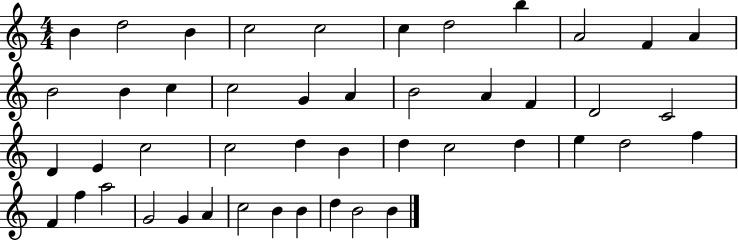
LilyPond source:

{
  \clef treble
  \numericTimeSignature
  \time 4/4
  \key c \major
  b'4 d''2 b'4 | c''2 c''2 | c''4 d''2 b''4 | a'2 f'4 a'4 | \break b'2 b'4 c''4 | c''2 g'4 a'4 | b'2 a'4 f'4 | d'2 c'2 | \break d'4 e'4 c''2 | c''2 d''4 b'4 | d''4 c''2 d''4 | e''4 d''2 f''4 | \break f'4 f''4 a''2 | g'2 g'4 a'4 | c''2 b'4 b'4 | d''4 b'2 b'4 | \break \bar "|."
}